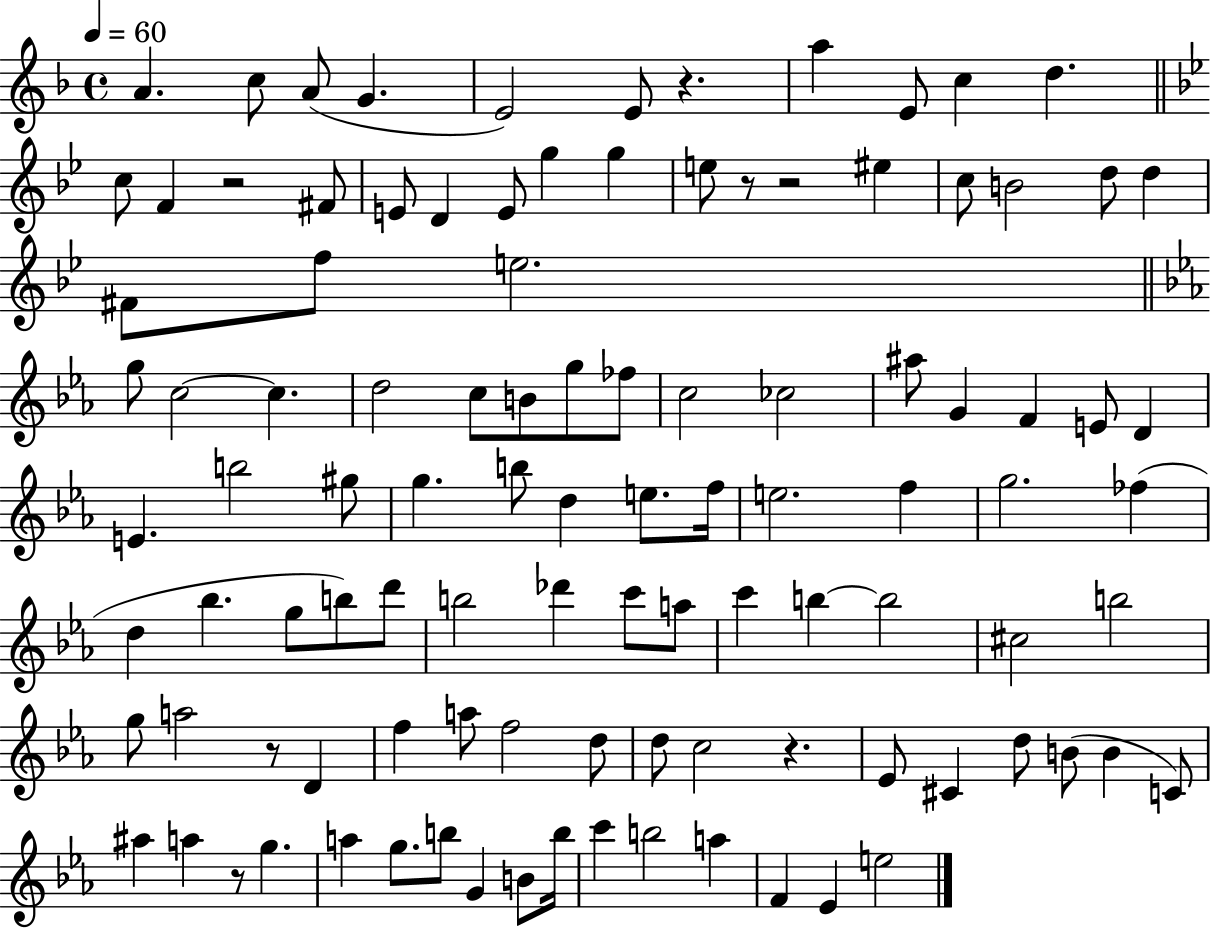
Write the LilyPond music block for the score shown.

{
  \clef treble
  \time 4/4
  \defaultTimeSignature
  \key f \major
  \tempo 4 = 60
  a'4. c''8 a'8( g'4. | e'2) e'8 r4. | a''4 e'8 c''4 d''4. | \bar "||" \break \key bes \major c''8 f'4 r2 fis'8 | e'8 d'4 e'8 g''4 g''4 | e''8 r8 r2 eis''4 | c''8 b'2 d''8 d''4 | \break fis'8 f''8 e''2. | \bar "||" \break \key ees \major g''8 c''2~ c''4. | d''2 c''8 b'8 g''8 fes''8 | c''2 ces''2 | ais''8 g'4 f'4 e'8 d'4 | \break e'4. b''2 gis''8 | g''4. b''8 d''4 e''8. f''16 | e''2. f''4 | g''2. fes''4( | \break d''4 bes''4. g''8 b''8) d'''8 | b''2 des'''4 c'''8 a''8 | c'''4 b''4~ b''2 | cis''2 b''2 | \break g''8 a''2 r8 d'4 | f''4 a''8 f''2 d''8 | d''8 c''2 r4. | ees'8 cis'4 d''8 b'8( b'4 c'8) | \break ais''4 a''4 r8 g''4. | a''4 g''8. b''8 g'4 b'8 b''16 | c'''4 b''2 a''4 | f'4 ees'4 e''2 | \break \bar "|."
}